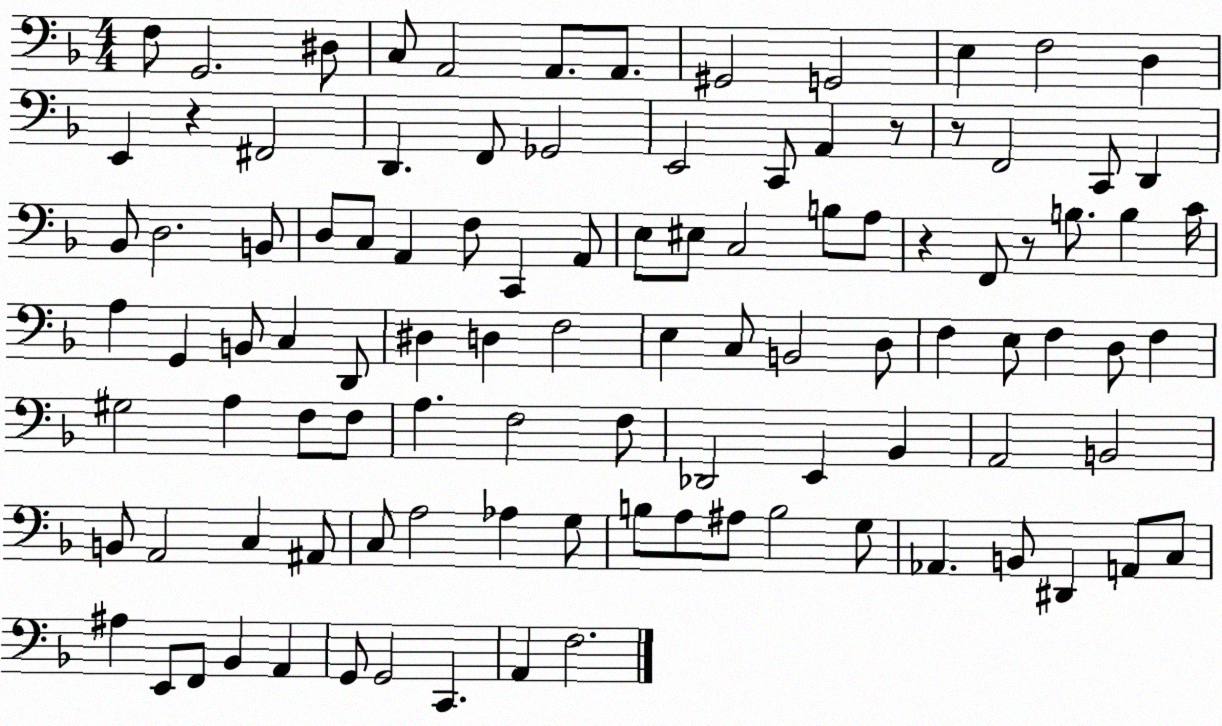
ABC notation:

X:1
T:
M:4/4
L:1/8
K:F clef=bass
F, G,,6 ^D, | C, A,,4 A,,3/2 A,,3/2 | ^G,,4 =G,,4 | E,2 F,4 D,2 |
E,,2 z2 ^F,,4 | D,,3 F,, _G,,4 | E,,4 C,, A,,2 z | z F,,4 C,, D,,2 |
B,, D,6 =B,, | D, C, A,,2 F, C,,2 A,, | E, ^E, C,4 =B, A, | z2 F,, z =B,3/2 =B,2 C/2 |
A,2 G,,2 =B,, C,2 D,, | ^D,2 =D,2 F,4 | E,2 C, =B,,4 D, | F,2 E, F,2 D, F,2 |
^G,4 A,2 F, F, | A,3 F,4 F, | _D,,4 E,,2 B,,2 | A,,4 =B,,4 |
=B,, A,,4 C,2 ^A,, | C, A,4 _A,2 G, | =B, A, ^A, =B,4 G, | _A,,3 =B,, ^D,,2 =A,, C, |
^A,2 E,, F,, B,,2 =A,,2 | G,, G,,4 C,,3 | A,,2 F,6 |]